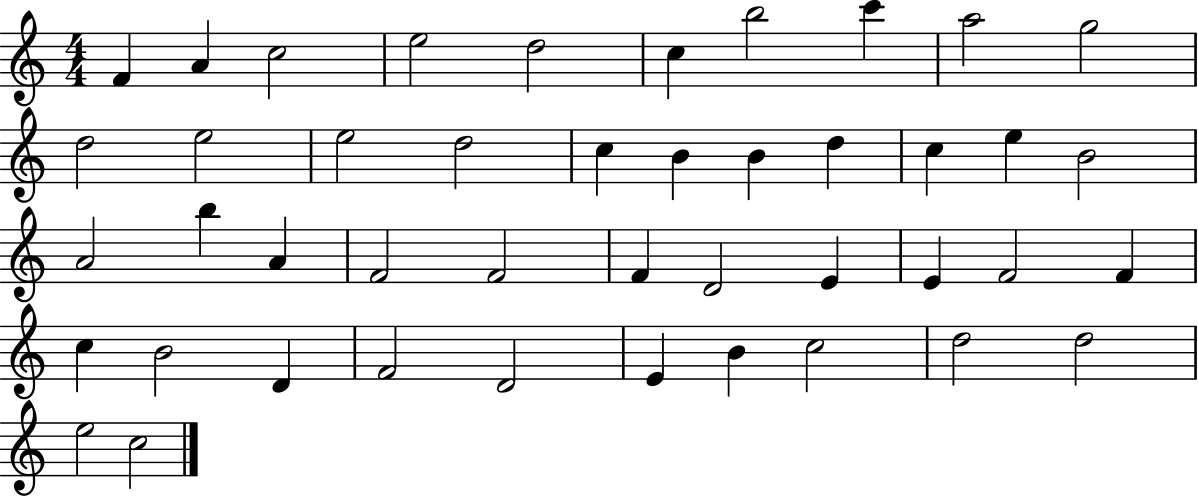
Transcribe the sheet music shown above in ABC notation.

X:1
T:
M:4/4
L:1/8
K:C
F2 A2 c4 | e4 d4 | c2 b4 c'2 | a4 g4 |
d4 e4 | e4 d4 | c2 B2 B2 d2 | c2 e2 B4 |
A4 b2 A2 | F4 F4 | F2 D4 E2 | E2 F4 F2 |
c2 B4 D2 | F4 D4 | E2 B2 c4 | d4 d4 |
e4 c4 |]